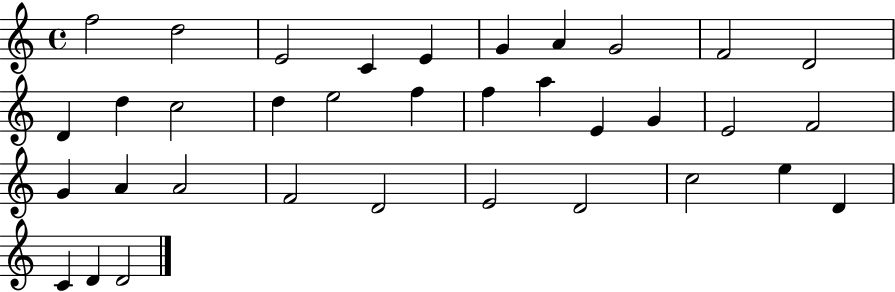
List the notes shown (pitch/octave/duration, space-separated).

F5/h D5/h E4/h C4/q E4/q G4/q A4/q G4/h F4/h D4/h D4/q D5/q C5/h D5/q E5/h F5/q F5/q A5/q E4/q G4/q E4/h F4/h G4/q A4/q A4/h F4/h D4/h E4/h D4/h C5/h E5/q D4/q C4/q D4/q D4/h